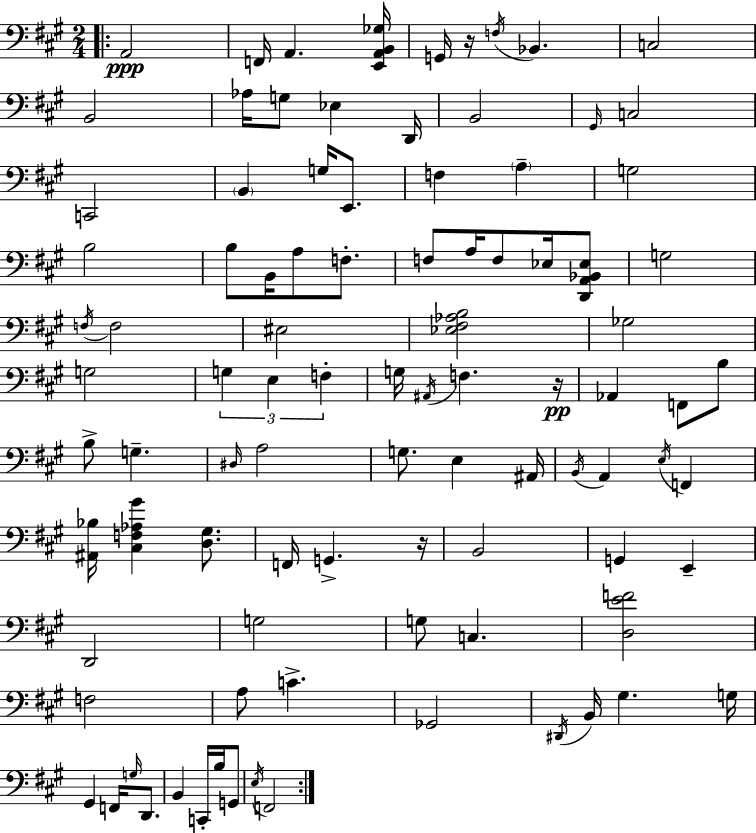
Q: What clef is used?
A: bass